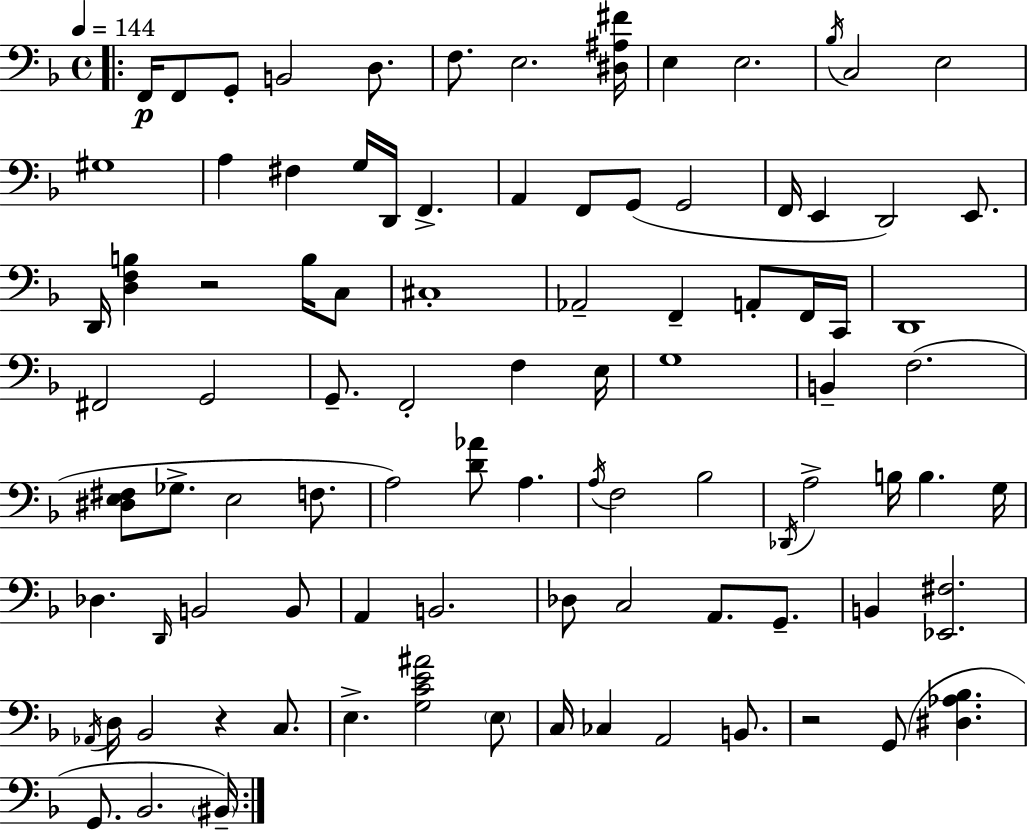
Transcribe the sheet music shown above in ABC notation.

X:1
T:
M:C
L:1/8
Q:1/4=144
K:F clef=bass
|: !p!F,,/2 F,, .G,, =B,,4 D,3/2 | F,3/2 E,6 [^D,^A,^F]/2 | E,2 E,6 | {/B,/2} C,4 E,4 |
^G,8 | A,2 ^F,2 G,/2 D,,/2 !accent!=F,,3 | A,,2 F,, (G,, G,,4 | F,,/2 E,,2 D,,4) E,,3/2 |
D,,/2 [D,F,=B,]2 z4 =B,/2 C, | .^C,8 | !tenuto!_A,,4 !tenuto!F,,2 .=A,, F,,/2 C,,/2 | D,,8 |
^F,,4 G,,4 | !tenuto!G,,3/2 .F,,4 F,2 E,/2 | G,8 | !tenuto!=B,,2 (F,6 |
[^D,E,^F,] !accent!_G,3/2 E,4 =F,3/2 | A,4) [D_A] =A,3 | {/A,/2} F,4 B,4 | {/_D,,/2} !accent!A,4 =B,/2 =B,3 G,/2 |
_D,3 {=D,,/2} =B,,4 =B,, | A,,2 =B,,6 | _D, C,4 A,,3/2 !tenuto!G,,3/2 | =B,,2 [_E,,^F,]6 |
{/_A,,/2} D,/2 B,,4 z2 C,3/2 | !accent!E,3 [G,CE^A]4 E, | C,/2 _C,2 A,,4 =B,,3/2 | z4 (G,, [^D,_A,B,]3 |
G,,3/2 B,,6 !tenuto!^B,,/2) :|